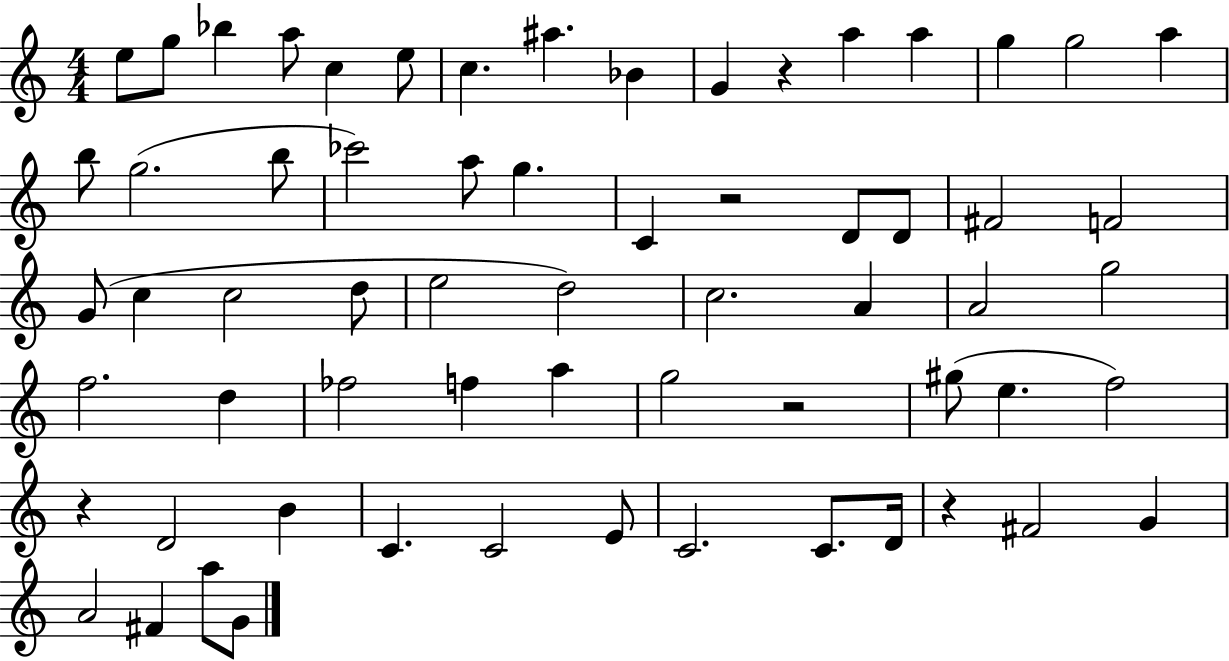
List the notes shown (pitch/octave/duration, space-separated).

E5/e G5/e Bb5/q A5/e C5/q E5/e C5/q. A#5/q. Bb4/q G4/q R/q A5/q A5/q G5/q G5/h A5/q B5/e G5/h. B5/e Cb6/h A5/e G5/q. C4/q R/h D4/e D4/e F#4/h F4/h G4/e C5/q C5/h D5/e E5/h D5/h C5/h. A4/q A4/h G5/h F5/h. D5/q Fb5/h F5/q A5/q G5/h R/h G#5/e E5/q. F5/h R/q D4/h B4/q C4/q. C4/h E4/e C4/h. C4/e. D4/s R/q F#4/h G4/q A4/h F#4/q A5/e G4/e